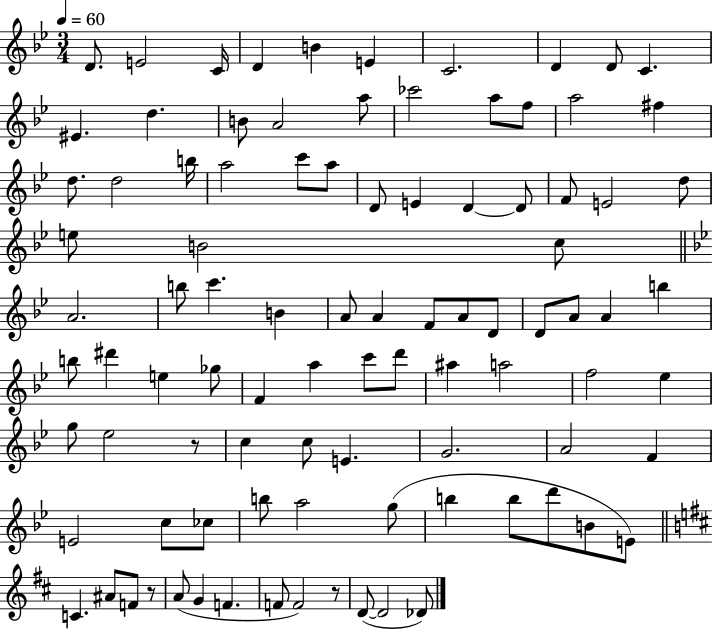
X:1
T:
M:3/4
L:1/8
Q:1/4=60
K:Bb
D3/2 =E4 C/2 | D2 =B2 =E2 | C6 | D2 D C3 |
^E3 d3 | =B A4 a | _c'4 a f | a4 ^f2 |
d3/2 d4 =b/2 | a4 c' a | D =E2 D2- D | F =E4 d |
=e =B4 c ||
K:Bb
A6 | =b c'3 =B2 | A A2 F A D | D A A2 =b2 |
=b ^d'2 =e2 _g | F2 a2 c' d' | ^a2 =a4 | f4 e2 |
g e4 z | c2 c =E3 | G6 | A4 F2 |
=E4 c _c | =b a4 (g | =b2 =b d' =B =E) ||
K:D
=C3 ^A =F z | (A G2 =F3 | =F =F4) z | (D- D4 _D) |]